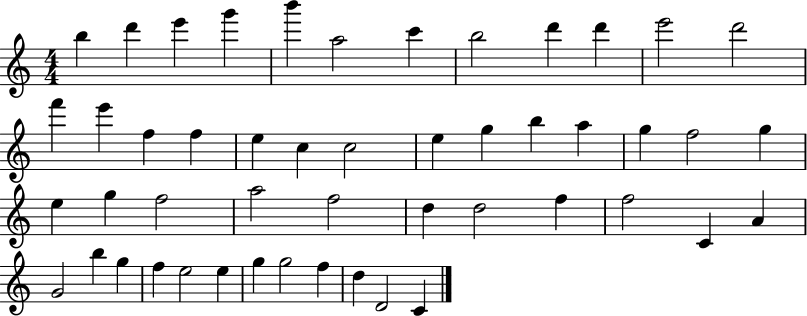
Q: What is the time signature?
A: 4/4